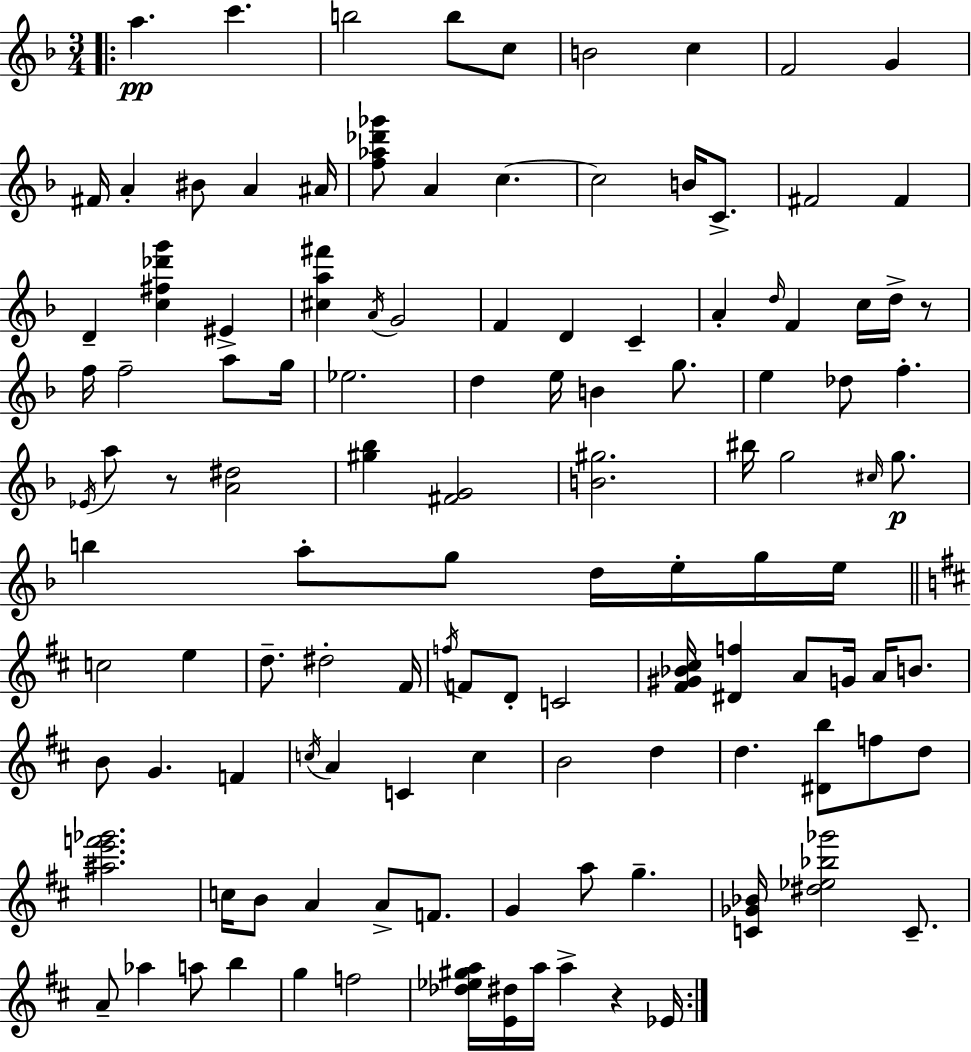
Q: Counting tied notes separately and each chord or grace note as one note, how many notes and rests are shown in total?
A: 119